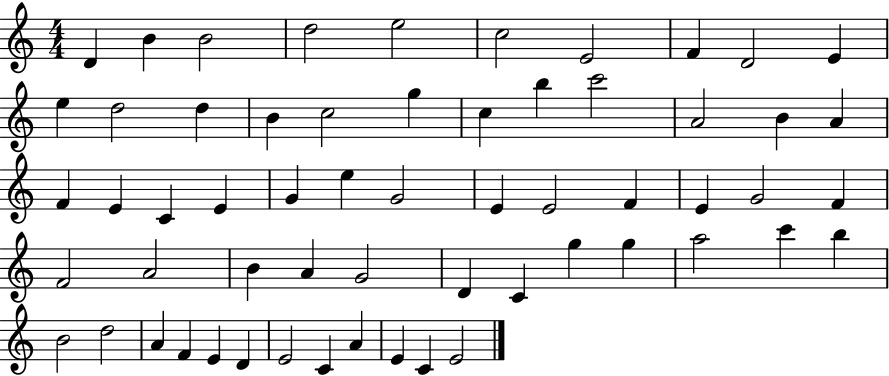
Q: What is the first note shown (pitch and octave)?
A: D4